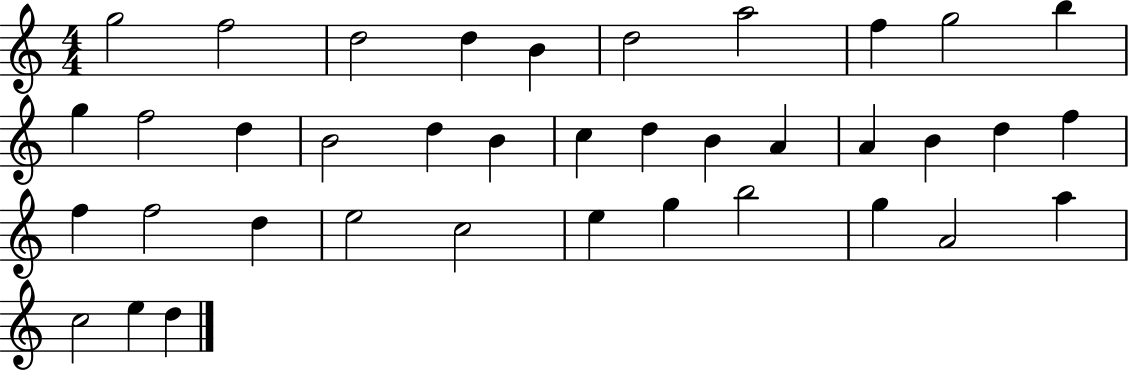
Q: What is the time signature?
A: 4/4